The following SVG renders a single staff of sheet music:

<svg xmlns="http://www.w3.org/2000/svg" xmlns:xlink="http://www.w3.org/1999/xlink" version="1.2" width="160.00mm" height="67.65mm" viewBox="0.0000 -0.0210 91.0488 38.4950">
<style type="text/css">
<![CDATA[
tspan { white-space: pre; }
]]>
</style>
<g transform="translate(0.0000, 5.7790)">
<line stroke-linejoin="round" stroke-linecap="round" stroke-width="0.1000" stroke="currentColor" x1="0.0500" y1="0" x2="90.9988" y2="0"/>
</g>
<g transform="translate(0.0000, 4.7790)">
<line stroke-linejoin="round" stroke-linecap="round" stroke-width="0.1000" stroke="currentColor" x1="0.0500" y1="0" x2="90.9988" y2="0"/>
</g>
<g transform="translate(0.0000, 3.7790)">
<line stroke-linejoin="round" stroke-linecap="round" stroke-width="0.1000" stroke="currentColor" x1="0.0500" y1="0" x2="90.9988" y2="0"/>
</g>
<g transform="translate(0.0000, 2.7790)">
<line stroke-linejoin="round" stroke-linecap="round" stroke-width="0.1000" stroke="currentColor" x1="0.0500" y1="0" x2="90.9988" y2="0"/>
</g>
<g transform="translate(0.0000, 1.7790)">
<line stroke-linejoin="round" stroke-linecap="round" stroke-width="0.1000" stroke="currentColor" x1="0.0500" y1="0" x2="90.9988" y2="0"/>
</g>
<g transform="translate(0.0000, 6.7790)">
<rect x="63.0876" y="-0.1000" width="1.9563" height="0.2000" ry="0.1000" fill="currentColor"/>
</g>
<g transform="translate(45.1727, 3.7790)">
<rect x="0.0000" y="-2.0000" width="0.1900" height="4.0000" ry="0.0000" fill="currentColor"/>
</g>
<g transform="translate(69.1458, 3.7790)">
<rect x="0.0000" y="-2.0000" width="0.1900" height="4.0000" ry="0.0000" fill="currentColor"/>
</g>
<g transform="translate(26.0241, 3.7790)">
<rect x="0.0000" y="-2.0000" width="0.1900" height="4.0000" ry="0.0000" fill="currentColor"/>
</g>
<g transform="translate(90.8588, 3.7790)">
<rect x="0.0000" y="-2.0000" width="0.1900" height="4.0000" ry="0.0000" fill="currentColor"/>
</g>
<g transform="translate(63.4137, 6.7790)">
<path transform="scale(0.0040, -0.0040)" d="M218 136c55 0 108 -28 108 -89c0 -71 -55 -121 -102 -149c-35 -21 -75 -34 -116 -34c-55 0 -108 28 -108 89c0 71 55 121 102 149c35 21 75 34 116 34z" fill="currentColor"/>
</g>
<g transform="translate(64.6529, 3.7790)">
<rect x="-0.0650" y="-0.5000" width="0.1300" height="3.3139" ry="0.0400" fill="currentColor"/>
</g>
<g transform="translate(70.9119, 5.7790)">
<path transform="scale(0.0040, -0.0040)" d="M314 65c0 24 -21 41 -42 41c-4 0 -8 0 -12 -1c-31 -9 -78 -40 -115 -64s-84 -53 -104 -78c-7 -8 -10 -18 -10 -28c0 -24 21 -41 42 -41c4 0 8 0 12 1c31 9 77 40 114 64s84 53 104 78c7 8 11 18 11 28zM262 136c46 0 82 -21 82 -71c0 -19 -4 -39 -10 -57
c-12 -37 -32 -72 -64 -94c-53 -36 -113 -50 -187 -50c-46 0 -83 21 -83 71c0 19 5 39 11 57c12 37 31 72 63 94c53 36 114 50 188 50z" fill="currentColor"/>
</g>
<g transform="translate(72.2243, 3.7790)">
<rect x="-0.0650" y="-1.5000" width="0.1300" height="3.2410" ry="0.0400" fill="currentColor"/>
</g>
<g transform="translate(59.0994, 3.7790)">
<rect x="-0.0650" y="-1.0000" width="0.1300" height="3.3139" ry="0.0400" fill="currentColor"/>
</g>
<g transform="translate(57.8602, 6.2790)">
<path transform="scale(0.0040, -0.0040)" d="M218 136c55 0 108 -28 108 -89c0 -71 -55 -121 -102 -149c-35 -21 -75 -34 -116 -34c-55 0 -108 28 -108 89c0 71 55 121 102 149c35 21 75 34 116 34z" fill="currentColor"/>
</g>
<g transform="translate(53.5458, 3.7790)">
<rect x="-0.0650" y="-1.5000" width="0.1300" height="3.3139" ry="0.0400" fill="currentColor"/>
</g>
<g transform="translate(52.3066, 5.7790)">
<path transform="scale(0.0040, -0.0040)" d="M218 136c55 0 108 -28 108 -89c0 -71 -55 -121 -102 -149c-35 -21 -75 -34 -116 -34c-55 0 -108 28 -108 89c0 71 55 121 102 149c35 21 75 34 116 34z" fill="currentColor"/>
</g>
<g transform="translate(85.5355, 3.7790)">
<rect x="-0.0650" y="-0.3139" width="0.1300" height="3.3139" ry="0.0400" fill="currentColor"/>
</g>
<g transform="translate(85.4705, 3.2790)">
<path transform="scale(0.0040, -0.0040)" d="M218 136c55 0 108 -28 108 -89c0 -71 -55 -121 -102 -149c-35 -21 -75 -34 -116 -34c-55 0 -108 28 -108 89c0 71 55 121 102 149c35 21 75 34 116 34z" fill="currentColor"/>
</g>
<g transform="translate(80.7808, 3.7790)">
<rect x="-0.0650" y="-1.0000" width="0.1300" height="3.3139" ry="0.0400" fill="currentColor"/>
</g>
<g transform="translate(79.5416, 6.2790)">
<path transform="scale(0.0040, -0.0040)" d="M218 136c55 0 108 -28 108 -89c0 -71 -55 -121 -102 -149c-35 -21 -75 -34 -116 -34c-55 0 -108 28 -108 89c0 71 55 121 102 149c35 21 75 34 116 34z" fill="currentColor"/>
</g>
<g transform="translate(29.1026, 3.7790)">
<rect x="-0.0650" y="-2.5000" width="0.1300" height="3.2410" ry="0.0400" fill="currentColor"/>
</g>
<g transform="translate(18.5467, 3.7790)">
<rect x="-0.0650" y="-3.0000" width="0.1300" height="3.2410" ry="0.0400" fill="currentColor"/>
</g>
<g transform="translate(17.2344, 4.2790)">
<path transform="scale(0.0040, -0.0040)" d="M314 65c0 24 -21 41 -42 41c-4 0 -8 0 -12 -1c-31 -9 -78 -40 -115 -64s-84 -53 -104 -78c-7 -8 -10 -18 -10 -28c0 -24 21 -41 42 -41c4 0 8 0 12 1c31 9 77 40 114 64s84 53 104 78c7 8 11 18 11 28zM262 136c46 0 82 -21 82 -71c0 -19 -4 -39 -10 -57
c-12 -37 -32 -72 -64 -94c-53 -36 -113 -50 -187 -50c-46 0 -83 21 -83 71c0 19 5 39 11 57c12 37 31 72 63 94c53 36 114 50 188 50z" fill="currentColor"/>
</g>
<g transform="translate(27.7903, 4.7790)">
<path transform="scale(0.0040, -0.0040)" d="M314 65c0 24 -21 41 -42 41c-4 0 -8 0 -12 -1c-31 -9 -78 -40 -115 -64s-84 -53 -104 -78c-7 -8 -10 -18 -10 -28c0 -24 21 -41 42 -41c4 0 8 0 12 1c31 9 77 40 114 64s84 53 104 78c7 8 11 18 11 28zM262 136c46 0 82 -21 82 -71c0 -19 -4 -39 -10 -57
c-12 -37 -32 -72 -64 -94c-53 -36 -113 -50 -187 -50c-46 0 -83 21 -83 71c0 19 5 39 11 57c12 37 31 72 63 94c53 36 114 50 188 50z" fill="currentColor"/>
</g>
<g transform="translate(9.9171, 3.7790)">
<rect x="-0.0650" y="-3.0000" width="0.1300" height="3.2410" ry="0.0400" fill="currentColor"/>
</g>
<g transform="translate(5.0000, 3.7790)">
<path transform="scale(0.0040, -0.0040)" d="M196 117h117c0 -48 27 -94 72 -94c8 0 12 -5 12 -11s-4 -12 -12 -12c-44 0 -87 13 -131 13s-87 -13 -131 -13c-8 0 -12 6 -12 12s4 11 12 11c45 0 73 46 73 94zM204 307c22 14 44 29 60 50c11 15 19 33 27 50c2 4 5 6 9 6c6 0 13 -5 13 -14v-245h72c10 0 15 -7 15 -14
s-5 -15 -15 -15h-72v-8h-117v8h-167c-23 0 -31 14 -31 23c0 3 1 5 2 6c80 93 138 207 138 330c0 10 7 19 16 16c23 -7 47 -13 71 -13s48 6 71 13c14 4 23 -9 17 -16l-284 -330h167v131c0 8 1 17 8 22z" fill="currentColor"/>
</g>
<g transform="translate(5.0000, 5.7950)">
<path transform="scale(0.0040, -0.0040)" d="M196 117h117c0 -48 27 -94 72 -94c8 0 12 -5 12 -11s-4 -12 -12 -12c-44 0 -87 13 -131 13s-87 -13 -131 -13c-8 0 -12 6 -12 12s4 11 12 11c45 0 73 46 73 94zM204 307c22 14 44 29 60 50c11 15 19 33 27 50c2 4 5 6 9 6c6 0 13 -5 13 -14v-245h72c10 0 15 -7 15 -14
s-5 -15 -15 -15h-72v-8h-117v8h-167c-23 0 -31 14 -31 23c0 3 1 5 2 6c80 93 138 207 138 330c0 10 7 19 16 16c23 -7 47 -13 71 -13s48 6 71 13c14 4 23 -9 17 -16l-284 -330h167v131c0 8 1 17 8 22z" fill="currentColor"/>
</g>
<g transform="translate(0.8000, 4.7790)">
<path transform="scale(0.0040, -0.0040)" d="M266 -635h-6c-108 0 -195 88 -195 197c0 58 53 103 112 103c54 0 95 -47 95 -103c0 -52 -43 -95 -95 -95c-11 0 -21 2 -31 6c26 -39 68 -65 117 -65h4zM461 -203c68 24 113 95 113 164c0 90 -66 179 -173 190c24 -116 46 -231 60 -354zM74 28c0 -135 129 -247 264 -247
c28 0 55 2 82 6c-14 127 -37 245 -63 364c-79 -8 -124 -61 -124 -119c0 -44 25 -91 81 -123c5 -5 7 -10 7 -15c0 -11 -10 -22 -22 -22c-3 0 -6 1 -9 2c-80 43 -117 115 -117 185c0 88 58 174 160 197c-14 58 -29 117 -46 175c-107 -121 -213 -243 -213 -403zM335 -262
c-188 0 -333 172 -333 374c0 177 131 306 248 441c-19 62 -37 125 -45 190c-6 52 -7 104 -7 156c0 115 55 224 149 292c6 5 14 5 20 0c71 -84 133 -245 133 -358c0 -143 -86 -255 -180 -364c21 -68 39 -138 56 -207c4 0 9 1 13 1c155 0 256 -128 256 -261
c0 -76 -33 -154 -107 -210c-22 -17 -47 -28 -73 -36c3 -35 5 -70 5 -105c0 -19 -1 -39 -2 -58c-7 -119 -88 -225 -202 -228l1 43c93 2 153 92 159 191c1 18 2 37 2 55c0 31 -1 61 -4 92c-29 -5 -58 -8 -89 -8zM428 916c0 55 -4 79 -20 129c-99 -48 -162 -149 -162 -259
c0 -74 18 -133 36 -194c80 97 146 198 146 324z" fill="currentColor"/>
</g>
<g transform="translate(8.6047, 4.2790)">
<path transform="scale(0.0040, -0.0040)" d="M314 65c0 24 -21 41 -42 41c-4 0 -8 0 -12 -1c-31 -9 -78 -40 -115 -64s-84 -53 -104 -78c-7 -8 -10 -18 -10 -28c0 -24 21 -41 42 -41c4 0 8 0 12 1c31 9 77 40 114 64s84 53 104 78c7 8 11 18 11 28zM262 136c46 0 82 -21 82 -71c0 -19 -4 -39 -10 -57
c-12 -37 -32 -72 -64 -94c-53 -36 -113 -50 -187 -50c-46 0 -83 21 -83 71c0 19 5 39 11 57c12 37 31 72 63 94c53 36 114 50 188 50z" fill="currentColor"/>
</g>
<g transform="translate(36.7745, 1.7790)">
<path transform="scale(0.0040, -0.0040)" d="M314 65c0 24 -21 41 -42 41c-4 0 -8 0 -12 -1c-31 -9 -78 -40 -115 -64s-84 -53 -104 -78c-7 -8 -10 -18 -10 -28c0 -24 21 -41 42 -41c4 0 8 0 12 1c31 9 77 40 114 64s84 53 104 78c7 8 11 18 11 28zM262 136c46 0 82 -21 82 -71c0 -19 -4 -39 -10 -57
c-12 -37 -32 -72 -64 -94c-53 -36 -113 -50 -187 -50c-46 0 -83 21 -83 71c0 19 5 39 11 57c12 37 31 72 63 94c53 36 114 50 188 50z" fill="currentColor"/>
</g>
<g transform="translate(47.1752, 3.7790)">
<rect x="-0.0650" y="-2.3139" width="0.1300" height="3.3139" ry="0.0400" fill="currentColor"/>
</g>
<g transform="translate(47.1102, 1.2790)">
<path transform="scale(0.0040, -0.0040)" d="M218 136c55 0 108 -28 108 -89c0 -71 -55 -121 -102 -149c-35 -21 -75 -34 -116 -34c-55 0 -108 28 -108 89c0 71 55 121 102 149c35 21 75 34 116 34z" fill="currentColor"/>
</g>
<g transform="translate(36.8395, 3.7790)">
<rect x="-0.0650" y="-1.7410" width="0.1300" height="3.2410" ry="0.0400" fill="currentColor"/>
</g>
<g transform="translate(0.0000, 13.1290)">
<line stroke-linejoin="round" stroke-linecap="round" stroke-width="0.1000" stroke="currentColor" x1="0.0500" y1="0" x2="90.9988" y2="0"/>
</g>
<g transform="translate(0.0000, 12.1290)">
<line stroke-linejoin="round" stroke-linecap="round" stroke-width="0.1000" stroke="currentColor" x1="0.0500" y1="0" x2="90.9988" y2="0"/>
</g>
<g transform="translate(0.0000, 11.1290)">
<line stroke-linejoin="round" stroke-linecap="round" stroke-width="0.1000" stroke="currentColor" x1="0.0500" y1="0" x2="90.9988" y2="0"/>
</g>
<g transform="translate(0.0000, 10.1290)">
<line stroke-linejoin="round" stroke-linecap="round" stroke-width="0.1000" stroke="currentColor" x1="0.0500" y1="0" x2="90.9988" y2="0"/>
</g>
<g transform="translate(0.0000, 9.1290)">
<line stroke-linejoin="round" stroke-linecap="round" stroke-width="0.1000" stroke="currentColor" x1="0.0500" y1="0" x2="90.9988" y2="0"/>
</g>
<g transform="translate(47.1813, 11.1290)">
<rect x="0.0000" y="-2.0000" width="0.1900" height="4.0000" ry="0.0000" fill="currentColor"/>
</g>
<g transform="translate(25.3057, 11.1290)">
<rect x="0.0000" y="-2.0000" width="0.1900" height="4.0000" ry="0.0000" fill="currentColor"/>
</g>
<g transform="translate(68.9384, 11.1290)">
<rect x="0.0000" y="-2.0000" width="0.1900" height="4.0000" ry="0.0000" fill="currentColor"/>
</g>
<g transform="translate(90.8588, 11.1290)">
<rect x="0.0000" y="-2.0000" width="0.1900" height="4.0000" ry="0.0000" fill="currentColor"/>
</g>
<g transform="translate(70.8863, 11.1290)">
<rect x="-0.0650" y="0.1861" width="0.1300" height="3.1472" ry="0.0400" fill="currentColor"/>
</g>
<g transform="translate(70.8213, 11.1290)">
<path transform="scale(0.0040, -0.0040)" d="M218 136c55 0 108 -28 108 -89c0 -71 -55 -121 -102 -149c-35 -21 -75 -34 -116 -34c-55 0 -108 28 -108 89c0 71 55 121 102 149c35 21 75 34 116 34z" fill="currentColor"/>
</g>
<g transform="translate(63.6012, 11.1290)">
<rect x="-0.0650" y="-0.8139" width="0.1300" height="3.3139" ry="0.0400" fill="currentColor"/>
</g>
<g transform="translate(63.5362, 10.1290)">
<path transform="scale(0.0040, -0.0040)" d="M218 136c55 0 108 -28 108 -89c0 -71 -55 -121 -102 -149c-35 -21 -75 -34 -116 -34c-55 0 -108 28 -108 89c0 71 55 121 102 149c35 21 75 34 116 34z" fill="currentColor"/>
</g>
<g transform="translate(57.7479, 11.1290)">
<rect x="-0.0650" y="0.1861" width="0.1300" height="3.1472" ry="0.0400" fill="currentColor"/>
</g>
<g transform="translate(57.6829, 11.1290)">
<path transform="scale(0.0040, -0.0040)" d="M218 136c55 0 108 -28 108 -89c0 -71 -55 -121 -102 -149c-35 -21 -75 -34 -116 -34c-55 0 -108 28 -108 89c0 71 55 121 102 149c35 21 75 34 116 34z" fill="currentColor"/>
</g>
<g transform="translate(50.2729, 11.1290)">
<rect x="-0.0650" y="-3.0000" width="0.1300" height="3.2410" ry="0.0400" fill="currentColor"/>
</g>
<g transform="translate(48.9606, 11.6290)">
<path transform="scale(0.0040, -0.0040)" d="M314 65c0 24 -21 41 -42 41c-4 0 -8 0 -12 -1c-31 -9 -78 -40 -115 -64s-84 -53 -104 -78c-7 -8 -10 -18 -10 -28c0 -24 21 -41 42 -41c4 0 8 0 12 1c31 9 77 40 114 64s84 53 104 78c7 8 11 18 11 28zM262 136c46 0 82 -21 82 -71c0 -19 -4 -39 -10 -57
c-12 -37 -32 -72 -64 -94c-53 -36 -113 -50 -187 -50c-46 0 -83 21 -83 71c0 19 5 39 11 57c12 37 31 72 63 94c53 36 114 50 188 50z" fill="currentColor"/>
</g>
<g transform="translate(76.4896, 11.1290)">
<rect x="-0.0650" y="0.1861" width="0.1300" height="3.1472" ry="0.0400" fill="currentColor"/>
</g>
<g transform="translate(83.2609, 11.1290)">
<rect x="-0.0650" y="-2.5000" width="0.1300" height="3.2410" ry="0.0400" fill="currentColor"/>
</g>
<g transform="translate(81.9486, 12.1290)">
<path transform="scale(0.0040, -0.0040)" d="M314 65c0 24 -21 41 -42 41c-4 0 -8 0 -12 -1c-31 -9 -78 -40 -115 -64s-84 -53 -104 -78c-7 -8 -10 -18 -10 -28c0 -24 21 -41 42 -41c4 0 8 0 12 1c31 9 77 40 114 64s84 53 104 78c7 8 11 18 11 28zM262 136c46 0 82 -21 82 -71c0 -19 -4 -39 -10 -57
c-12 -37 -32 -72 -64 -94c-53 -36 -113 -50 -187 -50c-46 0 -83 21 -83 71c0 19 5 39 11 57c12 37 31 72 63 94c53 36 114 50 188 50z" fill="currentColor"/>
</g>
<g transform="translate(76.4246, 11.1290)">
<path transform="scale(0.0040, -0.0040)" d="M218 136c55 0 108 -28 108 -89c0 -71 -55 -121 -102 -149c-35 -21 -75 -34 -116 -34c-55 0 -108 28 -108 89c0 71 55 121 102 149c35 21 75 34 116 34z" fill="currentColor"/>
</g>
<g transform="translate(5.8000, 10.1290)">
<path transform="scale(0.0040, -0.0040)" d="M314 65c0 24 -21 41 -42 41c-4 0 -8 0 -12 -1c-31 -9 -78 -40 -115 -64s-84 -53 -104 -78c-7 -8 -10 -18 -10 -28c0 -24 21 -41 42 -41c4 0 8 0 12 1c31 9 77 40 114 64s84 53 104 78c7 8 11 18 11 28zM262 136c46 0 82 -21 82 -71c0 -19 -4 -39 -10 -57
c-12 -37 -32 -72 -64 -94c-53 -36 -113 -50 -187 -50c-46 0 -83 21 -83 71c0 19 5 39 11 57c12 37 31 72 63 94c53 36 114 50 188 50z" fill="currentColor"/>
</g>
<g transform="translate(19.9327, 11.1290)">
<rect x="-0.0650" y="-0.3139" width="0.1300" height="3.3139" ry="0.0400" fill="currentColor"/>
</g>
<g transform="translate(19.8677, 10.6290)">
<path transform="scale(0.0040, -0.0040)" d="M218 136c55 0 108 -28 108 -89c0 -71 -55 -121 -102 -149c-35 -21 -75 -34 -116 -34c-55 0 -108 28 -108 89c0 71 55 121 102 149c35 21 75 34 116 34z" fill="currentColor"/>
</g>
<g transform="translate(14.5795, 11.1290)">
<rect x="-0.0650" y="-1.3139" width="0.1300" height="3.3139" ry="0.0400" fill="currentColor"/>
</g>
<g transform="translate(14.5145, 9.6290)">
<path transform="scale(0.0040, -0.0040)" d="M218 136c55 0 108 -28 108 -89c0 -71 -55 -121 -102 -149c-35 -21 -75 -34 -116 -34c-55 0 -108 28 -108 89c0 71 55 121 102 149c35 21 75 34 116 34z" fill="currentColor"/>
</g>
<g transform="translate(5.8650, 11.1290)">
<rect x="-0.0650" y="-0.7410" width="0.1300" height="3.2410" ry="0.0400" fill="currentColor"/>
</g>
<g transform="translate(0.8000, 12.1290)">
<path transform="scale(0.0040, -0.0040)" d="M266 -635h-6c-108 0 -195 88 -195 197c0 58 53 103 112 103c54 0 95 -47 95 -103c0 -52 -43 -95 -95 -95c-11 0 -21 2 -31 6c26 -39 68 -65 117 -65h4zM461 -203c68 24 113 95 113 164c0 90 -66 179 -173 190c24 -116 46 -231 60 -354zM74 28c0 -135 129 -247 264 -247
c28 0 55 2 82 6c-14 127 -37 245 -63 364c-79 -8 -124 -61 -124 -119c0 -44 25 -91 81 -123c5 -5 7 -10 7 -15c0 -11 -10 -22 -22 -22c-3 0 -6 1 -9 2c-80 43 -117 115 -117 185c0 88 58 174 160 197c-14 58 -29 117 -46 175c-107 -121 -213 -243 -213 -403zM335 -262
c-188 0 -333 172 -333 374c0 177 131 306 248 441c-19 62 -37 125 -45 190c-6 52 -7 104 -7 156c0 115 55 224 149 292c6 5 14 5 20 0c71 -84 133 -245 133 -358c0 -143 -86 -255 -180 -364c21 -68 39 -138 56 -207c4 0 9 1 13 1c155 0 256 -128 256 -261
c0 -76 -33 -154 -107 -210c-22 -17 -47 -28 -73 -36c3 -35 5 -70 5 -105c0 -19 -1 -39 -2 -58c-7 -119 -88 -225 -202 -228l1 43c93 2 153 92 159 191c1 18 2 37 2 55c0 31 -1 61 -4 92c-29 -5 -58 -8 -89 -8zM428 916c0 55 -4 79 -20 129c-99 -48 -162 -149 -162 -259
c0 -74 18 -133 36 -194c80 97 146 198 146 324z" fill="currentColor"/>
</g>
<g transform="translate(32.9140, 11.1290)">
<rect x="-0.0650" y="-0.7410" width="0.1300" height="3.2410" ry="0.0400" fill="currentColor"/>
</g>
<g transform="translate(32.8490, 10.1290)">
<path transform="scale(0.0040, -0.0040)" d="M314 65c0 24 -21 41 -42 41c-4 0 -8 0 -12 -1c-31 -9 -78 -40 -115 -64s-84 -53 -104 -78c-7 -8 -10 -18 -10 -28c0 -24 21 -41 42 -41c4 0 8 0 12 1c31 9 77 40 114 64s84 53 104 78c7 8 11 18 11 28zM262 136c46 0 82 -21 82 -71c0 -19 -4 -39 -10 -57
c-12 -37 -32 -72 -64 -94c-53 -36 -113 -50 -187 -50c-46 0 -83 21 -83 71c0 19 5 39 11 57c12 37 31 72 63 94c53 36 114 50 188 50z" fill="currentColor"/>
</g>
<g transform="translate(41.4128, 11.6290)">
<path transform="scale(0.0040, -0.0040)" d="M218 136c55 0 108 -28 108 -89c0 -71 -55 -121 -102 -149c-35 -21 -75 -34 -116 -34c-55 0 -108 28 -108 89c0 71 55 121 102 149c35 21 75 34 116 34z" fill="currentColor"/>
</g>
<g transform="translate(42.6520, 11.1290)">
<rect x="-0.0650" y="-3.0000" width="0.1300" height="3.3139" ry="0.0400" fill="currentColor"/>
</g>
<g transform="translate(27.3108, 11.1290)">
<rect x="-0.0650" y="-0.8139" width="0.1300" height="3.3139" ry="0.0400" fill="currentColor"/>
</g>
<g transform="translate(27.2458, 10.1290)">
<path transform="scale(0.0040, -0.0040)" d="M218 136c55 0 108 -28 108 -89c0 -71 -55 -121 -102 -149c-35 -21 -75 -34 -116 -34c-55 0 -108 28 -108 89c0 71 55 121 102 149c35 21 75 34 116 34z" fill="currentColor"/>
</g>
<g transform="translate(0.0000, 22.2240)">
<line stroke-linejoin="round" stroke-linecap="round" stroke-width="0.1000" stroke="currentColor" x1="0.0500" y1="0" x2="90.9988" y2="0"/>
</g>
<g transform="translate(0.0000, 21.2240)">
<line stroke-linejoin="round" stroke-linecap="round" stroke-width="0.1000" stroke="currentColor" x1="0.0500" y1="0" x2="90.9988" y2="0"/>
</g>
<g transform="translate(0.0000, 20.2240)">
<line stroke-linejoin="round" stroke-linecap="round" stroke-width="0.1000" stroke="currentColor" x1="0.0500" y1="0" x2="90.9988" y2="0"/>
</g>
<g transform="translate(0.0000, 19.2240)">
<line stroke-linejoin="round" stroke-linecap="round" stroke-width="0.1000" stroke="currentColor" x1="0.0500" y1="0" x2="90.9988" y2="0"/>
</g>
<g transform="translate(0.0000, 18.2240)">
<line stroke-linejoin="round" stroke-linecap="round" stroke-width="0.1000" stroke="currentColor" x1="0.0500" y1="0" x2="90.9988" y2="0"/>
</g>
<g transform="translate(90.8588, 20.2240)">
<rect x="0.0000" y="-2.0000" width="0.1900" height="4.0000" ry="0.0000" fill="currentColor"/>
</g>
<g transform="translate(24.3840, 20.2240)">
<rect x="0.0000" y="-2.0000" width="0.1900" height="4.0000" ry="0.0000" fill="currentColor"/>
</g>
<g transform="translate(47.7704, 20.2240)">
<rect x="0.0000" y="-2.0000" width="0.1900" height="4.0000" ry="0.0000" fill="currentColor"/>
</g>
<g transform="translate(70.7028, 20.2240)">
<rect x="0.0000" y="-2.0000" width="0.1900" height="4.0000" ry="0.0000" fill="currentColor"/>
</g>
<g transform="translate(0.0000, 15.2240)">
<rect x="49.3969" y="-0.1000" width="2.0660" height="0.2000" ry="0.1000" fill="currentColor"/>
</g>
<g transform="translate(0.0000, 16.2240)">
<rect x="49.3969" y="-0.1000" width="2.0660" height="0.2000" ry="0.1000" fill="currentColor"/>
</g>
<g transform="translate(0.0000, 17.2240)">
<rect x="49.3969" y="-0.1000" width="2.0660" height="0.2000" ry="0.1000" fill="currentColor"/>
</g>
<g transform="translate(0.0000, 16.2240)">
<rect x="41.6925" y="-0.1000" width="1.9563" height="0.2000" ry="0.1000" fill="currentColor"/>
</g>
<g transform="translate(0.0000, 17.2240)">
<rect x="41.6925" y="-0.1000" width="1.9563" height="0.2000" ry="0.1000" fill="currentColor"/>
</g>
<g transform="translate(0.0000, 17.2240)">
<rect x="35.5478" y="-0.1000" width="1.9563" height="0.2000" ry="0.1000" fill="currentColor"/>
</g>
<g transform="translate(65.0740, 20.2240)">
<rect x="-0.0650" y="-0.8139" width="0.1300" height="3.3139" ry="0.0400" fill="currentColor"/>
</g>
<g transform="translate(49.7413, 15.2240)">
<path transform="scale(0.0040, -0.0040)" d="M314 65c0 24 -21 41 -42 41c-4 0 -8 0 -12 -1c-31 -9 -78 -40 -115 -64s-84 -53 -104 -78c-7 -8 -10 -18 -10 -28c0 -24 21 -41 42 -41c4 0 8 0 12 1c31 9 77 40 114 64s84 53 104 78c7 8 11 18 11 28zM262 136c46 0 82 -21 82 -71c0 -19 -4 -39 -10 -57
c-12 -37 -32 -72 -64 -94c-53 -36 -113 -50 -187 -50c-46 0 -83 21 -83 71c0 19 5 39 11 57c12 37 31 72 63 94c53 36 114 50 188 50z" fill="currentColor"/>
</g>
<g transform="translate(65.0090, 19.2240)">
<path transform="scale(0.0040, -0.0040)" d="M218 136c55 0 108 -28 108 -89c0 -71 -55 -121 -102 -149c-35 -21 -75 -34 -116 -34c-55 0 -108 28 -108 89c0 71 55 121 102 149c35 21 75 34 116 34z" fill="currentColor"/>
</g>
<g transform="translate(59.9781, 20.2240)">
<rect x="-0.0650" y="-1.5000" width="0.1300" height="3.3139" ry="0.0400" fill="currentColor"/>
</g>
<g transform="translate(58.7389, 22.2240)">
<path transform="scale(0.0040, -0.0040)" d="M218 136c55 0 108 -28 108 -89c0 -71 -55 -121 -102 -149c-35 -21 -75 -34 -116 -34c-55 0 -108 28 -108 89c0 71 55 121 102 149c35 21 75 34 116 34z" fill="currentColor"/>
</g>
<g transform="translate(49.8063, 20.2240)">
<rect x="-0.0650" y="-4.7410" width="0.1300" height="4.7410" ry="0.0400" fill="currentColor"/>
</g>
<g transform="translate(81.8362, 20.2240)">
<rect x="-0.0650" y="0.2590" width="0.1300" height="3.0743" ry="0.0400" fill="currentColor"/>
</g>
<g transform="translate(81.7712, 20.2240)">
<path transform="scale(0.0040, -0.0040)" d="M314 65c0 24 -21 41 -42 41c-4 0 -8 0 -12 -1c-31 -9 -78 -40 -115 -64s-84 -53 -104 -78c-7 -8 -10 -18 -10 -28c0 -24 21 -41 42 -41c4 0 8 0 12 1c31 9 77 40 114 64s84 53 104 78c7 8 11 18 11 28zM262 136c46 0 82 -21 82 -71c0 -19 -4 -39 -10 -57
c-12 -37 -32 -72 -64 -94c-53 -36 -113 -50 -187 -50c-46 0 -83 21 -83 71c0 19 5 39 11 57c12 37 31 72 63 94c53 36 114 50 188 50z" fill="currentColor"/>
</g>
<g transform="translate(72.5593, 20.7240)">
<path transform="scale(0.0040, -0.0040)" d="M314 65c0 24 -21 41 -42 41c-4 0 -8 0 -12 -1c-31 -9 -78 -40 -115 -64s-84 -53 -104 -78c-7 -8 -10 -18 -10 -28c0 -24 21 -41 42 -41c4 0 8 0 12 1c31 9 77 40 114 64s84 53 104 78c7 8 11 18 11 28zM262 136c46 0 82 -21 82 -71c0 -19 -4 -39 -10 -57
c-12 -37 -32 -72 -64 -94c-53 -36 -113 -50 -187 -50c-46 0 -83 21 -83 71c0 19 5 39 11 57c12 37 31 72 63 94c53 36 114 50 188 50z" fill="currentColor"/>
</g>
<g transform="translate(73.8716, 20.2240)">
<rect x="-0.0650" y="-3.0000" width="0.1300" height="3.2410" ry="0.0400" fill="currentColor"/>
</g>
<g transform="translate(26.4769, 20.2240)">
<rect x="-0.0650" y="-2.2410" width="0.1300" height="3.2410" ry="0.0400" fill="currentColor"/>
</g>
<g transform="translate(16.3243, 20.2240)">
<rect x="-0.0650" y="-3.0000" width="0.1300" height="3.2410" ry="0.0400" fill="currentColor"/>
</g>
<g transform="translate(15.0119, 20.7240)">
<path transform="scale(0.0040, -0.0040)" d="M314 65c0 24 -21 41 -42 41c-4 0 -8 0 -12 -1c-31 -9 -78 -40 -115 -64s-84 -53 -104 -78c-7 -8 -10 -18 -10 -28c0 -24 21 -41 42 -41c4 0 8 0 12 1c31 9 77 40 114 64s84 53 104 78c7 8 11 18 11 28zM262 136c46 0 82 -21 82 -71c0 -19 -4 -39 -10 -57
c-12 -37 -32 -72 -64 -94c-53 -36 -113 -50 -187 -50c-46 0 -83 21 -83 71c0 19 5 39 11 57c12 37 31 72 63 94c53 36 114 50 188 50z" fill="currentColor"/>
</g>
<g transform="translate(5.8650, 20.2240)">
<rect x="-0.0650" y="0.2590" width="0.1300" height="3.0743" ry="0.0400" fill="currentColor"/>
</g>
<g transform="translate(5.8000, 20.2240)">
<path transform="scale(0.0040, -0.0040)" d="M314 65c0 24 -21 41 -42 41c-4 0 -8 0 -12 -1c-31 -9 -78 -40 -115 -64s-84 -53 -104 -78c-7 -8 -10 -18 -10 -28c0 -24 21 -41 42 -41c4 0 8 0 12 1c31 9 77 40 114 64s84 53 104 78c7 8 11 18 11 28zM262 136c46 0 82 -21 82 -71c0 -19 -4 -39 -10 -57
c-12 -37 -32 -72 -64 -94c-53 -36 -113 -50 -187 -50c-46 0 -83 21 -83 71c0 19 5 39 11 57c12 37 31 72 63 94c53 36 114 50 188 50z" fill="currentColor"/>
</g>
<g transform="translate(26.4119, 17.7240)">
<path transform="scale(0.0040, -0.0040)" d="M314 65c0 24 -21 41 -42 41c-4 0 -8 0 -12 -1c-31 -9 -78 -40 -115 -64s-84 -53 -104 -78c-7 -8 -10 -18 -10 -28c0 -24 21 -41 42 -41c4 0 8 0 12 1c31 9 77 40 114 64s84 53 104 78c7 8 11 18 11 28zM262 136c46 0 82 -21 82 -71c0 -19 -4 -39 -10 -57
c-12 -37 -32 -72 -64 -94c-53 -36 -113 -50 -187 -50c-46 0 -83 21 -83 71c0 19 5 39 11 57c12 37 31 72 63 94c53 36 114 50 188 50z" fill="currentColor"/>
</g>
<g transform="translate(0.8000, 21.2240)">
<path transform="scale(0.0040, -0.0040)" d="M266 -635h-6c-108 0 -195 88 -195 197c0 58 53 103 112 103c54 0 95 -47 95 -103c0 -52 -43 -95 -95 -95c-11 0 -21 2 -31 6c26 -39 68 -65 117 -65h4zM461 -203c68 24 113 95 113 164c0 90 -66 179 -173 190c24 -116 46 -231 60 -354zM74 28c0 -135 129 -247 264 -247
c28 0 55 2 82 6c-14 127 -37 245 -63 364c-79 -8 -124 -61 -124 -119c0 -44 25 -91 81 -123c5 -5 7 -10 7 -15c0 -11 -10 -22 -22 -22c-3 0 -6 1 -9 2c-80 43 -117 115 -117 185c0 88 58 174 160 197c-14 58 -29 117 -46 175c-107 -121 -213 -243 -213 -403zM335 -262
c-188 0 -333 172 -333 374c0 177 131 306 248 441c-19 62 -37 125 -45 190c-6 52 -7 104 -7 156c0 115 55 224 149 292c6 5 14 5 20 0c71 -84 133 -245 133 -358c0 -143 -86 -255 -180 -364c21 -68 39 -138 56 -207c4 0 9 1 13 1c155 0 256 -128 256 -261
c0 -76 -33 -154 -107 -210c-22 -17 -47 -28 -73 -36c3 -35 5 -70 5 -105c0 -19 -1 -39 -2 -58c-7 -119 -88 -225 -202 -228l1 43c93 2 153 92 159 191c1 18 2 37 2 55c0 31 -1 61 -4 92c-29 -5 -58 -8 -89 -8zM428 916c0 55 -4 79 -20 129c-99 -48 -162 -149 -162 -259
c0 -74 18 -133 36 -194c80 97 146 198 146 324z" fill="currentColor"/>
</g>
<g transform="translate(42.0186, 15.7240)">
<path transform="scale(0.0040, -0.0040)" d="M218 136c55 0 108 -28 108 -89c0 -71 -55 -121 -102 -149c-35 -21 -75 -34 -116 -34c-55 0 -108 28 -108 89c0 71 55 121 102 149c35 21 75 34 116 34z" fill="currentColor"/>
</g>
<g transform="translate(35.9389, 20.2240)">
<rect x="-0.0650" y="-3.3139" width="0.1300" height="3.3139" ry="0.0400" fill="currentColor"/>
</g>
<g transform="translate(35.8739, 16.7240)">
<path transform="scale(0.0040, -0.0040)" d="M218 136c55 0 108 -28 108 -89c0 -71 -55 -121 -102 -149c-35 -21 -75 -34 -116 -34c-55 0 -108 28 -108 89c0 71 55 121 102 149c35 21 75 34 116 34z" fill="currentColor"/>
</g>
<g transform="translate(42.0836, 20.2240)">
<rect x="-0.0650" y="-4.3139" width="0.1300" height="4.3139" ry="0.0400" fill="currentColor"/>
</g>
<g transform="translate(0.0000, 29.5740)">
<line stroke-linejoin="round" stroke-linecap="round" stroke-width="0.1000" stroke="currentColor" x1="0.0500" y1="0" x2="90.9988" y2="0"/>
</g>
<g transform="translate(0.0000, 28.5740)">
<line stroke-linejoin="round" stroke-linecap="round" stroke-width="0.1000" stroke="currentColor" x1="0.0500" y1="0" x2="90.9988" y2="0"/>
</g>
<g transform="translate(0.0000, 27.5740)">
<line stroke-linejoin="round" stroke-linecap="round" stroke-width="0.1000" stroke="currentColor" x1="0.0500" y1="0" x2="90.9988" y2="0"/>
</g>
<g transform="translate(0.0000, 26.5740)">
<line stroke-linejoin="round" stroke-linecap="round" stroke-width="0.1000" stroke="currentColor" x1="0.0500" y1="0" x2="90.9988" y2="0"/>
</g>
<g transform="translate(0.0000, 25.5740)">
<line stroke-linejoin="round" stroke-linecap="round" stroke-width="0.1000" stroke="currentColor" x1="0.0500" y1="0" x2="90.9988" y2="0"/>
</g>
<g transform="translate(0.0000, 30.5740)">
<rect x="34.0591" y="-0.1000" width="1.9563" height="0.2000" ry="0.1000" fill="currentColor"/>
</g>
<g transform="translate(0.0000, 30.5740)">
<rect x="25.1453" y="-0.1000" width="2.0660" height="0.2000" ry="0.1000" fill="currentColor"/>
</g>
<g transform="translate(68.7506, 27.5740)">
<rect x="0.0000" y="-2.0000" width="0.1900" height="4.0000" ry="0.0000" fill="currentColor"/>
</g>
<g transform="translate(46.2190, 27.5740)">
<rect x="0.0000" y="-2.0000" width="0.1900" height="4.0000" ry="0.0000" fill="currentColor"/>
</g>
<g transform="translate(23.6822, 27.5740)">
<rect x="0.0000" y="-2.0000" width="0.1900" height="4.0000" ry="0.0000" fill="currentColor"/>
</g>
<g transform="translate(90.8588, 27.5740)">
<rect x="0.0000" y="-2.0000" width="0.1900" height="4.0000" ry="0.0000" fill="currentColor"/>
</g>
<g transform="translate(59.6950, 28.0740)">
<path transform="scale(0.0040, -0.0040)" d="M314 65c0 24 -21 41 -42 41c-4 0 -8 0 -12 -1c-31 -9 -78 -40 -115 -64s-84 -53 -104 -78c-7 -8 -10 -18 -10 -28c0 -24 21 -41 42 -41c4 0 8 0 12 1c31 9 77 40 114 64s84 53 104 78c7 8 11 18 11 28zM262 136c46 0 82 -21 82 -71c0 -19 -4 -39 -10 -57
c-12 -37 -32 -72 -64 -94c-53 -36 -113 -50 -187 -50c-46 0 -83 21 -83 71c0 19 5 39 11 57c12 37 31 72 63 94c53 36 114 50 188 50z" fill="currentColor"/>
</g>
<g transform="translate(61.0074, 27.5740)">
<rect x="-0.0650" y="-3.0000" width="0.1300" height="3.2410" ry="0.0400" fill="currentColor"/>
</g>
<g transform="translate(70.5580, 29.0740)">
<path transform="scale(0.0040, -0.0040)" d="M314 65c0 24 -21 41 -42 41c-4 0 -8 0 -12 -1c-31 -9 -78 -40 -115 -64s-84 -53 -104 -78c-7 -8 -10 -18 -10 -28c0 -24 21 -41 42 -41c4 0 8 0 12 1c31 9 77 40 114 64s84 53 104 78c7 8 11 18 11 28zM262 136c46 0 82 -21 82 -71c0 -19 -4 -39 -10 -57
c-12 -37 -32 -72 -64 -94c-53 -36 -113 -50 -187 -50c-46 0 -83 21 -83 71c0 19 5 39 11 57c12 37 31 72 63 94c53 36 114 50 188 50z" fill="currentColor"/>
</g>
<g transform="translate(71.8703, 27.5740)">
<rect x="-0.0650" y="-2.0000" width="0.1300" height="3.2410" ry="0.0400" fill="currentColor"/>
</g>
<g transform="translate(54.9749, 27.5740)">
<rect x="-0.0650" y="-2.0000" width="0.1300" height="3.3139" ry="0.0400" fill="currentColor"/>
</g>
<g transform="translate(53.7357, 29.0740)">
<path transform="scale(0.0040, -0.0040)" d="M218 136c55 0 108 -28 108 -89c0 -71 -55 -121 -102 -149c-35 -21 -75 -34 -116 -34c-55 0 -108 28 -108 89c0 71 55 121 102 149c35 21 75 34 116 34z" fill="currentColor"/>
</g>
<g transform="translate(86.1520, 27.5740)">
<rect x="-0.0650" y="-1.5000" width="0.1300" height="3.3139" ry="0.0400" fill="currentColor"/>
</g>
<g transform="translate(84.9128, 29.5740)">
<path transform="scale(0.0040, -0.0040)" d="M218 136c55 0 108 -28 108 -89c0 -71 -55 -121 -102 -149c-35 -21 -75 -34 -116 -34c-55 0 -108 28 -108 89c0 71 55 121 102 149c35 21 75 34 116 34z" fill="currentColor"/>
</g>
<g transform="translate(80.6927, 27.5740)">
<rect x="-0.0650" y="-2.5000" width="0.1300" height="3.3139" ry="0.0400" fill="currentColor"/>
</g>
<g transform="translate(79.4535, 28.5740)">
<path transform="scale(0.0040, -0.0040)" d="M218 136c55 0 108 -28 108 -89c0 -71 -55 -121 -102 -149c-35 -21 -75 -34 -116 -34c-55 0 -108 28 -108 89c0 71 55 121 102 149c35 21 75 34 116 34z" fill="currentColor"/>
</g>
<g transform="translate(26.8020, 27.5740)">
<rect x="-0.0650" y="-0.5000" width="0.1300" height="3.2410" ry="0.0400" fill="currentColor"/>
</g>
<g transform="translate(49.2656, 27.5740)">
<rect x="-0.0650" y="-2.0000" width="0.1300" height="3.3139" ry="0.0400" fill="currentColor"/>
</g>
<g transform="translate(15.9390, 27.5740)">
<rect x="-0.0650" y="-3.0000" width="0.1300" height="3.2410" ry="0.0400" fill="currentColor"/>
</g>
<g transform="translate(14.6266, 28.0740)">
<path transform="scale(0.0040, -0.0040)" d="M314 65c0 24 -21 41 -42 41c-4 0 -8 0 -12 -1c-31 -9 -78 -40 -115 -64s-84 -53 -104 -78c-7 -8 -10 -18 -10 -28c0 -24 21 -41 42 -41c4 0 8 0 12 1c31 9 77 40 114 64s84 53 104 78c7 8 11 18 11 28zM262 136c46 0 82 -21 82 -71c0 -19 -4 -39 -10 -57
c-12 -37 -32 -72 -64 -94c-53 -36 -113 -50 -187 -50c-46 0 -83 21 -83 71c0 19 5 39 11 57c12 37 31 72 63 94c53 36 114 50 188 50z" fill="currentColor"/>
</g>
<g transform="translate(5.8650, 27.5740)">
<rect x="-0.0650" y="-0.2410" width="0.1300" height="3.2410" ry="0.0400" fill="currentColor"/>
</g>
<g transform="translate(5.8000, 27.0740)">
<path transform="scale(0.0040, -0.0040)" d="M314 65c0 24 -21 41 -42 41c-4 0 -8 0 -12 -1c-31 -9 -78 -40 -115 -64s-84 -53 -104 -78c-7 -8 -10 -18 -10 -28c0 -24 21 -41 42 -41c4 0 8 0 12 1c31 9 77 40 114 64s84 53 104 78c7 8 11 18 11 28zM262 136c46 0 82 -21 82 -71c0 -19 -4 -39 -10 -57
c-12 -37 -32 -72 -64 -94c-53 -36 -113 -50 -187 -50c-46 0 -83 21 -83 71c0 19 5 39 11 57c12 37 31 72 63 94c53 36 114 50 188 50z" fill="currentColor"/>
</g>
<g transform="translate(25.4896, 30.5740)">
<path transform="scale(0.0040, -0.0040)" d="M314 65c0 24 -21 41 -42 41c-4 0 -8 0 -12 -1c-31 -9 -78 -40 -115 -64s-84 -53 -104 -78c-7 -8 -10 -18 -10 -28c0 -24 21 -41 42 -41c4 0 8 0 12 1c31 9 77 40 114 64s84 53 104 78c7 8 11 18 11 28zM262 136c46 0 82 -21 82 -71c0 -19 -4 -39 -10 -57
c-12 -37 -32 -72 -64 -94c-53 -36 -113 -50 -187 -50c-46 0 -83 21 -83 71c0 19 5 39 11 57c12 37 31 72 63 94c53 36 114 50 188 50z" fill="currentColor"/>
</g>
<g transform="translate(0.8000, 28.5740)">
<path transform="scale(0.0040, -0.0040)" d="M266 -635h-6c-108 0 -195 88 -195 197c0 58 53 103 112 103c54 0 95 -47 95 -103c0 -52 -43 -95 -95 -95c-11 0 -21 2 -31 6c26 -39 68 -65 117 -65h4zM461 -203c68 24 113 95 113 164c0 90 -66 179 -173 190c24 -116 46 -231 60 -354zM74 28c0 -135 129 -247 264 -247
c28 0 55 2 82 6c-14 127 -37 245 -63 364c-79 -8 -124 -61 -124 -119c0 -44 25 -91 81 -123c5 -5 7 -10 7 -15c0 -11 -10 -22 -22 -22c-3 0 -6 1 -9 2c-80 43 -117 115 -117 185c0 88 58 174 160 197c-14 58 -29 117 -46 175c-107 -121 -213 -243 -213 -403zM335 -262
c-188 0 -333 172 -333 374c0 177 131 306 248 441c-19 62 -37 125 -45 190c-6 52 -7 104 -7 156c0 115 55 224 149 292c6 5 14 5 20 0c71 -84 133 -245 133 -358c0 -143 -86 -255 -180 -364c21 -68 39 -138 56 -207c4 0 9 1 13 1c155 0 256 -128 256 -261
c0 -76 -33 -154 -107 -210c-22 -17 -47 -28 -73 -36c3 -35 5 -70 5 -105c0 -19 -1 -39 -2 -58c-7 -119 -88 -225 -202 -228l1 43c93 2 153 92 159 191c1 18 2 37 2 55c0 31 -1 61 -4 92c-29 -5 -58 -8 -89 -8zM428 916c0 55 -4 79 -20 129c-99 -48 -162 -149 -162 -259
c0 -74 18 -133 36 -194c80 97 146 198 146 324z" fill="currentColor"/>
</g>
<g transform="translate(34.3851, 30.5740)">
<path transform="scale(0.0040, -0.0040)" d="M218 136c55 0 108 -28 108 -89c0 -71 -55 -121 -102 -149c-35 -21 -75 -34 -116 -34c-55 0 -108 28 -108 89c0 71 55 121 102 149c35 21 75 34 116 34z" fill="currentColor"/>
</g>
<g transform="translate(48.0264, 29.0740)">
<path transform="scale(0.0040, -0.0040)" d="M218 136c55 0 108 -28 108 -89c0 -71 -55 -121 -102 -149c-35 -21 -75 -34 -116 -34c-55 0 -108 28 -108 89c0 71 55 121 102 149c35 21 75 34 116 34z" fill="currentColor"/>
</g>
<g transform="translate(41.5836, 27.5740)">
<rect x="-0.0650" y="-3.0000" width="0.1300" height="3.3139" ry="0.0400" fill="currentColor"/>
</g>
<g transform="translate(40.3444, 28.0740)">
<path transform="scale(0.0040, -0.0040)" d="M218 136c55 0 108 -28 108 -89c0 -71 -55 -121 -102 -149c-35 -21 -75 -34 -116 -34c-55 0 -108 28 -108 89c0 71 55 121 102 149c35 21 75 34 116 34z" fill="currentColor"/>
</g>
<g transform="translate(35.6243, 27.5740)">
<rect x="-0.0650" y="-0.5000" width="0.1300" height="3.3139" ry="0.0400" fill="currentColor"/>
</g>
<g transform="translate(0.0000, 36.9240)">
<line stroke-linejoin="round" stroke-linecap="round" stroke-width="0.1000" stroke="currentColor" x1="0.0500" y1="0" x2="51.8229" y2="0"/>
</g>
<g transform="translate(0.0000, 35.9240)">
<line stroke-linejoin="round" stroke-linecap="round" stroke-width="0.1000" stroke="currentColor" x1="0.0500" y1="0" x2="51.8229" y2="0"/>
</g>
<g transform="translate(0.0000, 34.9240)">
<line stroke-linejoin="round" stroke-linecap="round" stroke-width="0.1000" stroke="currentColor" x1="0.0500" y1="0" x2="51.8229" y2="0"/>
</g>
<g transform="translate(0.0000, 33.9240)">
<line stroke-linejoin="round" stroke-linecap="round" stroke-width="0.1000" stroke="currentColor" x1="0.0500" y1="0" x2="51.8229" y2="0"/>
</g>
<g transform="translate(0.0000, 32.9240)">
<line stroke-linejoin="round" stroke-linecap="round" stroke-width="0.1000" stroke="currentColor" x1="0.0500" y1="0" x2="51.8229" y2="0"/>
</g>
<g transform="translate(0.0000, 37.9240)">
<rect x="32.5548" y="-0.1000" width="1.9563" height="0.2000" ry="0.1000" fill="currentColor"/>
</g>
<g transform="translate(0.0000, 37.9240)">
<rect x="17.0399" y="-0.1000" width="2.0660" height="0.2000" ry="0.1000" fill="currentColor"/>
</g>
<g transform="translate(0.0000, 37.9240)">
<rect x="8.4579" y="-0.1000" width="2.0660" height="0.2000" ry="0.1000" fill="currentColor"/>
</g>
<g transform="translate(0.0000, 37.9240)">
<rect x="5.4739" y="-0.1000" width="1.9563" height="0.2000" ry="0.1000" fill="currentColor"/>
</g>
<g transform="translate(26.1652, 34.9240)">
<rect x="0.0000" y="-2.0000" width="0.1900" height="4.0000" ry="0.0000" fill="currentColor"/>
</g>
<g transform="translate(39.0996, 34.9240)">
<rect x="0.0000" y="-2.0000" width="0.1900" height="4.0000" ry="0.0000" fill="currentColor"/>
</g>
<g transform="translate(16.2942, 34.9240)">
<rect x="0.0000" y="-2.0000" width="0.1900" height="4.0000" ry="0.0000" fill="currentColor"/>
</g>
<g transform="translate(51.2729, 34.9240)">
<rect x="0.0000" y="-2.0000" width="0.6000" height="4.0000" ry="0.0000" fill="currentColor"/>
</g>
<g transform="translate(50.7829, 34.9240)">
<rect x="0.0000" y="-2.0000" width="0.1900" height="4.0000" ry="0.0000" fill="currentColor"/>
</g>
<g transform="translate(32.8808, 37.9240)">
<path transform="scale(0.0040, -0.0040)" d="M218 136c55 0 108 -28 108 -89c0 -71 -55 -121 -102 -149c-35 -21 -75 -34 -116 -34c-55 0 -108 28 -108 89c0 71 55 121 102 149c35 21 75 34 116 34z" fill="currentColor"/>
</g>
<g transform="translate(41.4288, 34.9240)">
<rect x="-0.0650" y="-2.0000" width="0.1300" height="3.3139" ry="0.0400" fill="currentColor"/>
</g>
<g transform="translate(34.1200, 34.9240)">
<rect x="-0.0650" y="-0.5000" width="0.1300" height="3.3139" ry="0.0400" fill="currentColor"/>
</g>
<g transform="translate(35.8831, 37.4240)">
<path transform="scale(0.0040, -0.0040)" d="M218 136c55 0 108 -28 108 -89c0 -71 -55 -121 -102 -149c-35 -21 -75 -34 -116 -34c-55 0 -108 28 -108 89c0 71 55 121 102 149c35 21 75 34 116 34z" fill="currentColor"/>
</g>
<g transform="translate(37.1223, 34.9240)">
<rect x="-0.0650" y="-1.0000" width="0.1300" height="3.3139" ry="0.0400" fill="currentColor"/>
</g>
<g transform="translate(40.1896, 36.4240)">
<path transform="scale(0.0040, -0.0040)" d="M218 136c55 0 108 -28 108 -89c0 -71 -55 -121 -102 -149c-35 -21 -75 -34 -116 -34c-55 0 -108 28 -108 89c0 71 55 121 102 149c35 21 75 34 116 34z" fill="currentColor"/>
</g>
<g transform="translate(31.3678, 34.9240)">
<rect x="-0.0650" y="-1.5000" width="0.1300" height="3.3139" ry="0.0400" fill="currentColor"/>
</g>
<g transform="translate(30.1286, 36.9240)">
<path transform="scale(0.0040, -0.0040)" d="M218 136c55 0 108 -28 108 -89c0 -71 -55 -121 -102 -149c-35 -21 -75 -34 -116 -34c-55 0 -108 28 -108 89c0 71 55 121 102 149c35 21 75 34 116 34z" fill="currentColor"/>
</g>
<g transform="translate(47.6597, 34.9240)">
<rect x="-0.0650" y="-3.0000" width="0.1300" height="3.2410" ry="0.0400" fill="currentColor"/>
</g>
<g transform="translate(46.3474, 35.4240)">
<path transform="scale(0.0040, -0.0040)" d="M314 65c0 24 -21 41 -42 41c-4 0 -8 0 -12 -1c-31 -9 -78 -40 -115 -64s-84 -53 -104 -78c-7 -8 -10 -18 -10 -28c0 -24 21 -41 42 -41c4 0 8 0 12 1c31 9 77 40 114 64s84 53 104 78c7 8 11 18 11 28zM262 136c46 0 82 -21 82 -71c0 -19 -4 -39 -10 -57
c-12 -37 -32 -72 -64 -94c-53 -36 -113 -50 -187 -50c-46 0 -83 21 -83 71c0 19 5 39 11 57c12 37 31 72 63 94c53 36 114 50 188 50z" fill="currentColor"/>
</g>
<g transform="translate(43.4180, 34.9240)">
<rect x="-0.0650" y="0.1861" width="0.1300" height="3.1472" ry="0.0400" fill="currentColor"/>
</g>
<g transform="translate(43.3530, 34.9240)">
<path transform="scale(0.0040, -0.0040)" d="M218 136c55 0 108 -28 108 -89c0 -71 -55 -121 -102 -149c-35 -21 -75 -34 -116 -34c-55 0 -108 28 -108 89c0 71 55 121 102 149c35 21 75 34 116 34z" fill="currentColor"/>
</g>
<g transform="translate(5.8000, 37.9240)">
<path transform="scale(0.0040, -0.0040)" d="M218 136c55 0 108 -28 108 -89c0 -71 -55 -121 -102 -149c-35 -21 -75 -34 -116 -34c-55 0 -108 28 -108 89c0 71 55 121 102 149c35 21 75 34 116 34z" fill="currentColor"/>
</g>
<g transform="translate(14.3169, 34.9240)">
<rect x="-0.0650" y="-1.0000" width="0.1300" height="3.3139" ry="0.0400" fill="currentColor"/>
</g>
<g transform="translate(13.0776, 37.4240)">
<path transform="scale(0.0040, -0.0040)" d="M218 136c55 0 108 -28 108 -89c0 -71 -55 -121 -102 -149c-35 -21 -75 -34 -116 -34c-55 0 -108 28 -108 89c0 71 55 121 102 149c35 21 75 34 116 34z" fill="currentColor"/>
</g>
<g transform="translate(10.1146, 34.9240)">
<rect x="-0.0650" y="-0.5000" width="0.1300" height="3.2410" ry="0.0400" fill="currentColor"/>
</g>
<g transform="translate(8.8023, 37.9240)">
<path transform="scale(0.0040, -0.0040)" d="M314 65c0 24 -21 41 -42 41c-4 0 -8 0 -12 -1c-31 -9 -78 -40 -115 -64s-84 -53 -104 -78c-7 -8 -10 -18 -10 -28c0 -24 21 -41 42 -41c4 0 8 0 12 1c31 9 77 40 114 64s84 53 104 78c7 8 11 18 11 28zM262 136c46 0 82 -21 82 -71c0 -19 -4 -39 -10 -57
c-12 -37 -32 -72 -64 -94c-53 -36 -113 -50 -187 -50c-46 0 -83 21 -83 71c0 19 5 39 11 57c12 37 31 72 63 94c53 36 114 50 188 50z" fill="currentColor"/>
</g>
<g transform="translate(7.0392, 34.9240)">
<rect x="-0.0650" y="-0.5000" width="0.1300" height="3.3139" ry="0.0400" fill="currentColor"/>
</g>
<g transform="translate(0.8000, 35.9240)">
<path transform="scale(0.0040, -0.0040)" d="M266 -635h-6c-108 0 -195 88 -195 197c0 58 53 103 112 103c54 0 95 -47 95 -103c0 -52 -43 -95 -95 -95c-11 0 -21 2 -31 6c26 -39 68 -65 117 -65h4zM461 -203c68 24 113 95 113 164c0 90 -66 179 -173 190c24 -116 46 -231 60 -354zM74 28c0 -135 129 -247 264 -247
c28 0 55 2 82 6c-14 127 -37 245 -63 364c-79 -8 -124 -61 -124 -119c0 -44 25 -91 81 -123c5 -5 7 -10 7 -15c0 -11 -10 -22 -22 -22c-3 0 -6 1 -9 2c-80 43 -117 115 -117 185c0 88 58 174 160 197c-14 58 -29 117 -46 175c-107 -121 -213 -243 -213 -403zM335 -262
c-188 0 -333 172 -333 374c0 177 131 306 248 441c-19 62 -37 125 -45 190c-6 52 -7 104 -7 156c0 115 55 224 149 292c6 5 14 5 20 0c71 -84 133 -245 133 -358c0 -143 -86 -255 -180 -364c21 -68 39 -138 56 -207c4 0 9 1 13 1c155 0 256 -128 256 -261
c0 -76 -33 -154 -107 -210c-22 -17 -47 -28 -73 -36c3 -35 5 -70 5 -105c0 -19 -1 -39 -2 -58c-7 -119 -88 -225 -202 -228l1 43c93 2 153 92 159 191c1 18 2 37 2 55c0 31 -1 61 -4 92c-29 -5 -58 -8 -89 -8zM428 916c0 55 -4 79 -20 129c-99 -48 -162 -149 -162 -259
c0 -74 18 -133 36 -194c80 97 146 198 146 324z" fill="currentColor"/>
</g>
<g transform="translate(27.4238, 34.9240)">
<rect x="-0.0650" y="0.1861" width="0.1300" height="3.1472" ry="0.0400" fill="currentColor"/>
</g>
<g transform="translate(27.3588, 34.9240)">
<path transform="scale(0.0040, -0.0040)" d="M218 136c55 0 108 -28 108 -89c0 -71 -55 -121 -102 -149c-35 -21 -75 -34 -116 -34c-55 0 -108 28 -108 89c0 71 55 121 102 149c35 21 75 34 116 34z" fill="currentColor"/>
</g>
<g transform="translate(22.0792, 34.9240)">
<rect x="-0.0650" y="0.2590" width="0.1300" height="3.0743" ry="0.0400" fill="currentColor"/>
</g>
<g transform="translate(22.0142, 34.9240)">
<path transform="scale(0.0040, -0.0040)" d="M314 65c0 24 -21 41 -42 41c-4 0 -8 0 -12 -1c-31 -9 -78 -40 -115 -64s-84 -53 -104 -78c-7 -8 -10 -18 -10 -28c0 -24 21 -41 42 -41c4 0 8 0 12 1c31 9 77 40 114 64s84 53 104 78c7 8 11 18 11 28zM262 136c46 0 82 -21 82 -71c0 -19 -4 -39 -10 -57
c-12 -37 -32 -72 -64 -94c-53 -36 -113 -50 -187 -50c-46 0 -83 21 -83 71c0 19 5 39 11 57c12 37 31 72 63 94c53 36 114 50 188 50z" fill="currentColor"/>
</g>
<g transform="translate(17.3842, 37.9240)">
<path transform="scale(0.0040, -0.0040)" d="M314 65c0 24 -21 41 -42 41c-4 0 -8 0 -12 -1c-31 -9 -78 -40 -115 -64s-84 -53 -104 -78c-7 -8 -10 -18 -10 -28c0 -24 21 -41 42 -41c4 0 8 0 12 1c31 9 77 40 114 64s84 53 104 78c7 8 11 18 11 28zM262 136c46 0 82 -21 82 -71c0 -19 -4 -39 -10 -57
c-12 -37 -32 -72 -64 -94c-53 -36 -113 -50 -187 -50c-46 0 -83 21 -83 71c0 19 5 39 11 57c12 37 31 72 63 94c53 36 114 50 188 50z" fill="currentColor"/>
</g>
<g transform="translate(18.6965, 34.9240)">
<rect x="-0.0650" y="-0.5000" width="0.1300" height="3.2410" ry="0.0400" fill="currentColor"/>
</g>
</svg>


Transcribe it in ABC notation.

X:1
T:
M:4/4
L:1/8
K:C
A4 A4 | G4 f4 | g2 E2 D2 C2 | E4 D2 c2 |
d4 e2 c2 | d2 d4 A2 | A4 B2 d2 | B2 B2 G4 |
B4 A4 | g4 b2 d'2 | e'4 E2 d2 | A4 B4 |
c4 A4 | C4 C2 A2 | F2 F2 A4 | F4 G2 E2 |
C2 C4 D2 | C4 B4 | B2 E2 C2 D2 | F2 B2 A4 |]